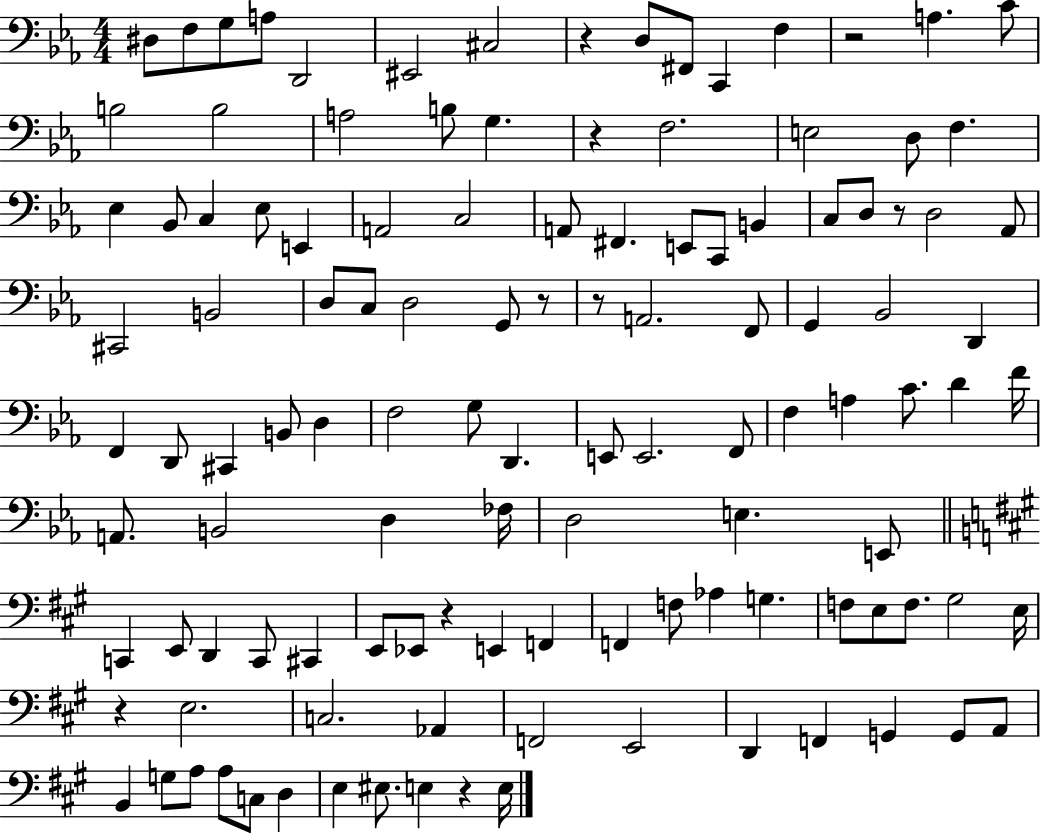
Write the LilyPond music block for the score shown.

{
  \clef bass
  \numericTimeSignature
  \time 4/4
  \key ees \major
  dis8 f8 g8 a8 d,2 | eis,2 cis2 | r4 d8 fis,8 c,4 f4 | r2 a4. c'8 | \break b2 b2 | a2 b8 g4. | r4 f2. | e2 d8 f4. | \break ees4 bes,8 c4 ees8 e,4 | a,2 c2 | a,8 fis,4. e,8 c,8 b,4 | c8 d8 r8 d2 aes,8 | \break cis,2 b,2 | d8 c8 d2 g,8 r8 | r8 a,2. f,8 | g,4 bes,2 d,4 | \break f,4 d,8 cis,4 b,8 d4 | f2 g8 d,4. | e,8 e,2. f,8 | f4 a4 c'8. d'4 f'16 | \break a,8. b,2 d4 fes16 | d2 e4. e,8 | \bar "||" \break \key a \major c,4 e,8 d,4 c,8 cis,4 | e,8 ees,8 r4 e,4 f,4 | f,4 f8 aes4 g4. | f8 e8 f8. gis2 e16 | \break r4 e2. | c2. aes,4 | f,2 e,2 | d,4 f,4 g,4 g,8 a,8 | \break b,4 g8 a8 a8 c8 d4 | e4 eis8. e4 r4 e16 | \bar "|."
}